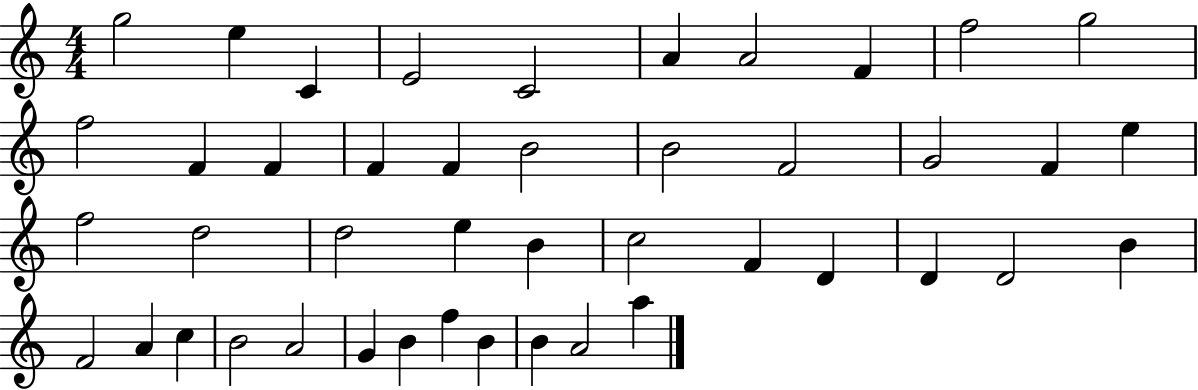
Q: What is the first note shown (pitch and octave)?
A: G5